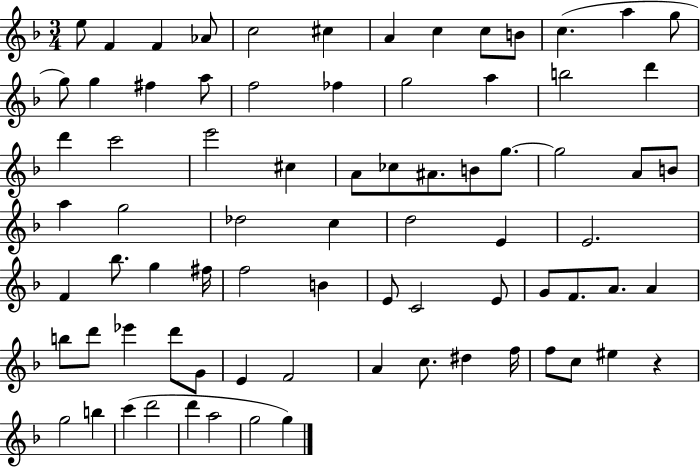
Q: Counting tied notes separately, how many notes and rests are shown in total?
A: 78